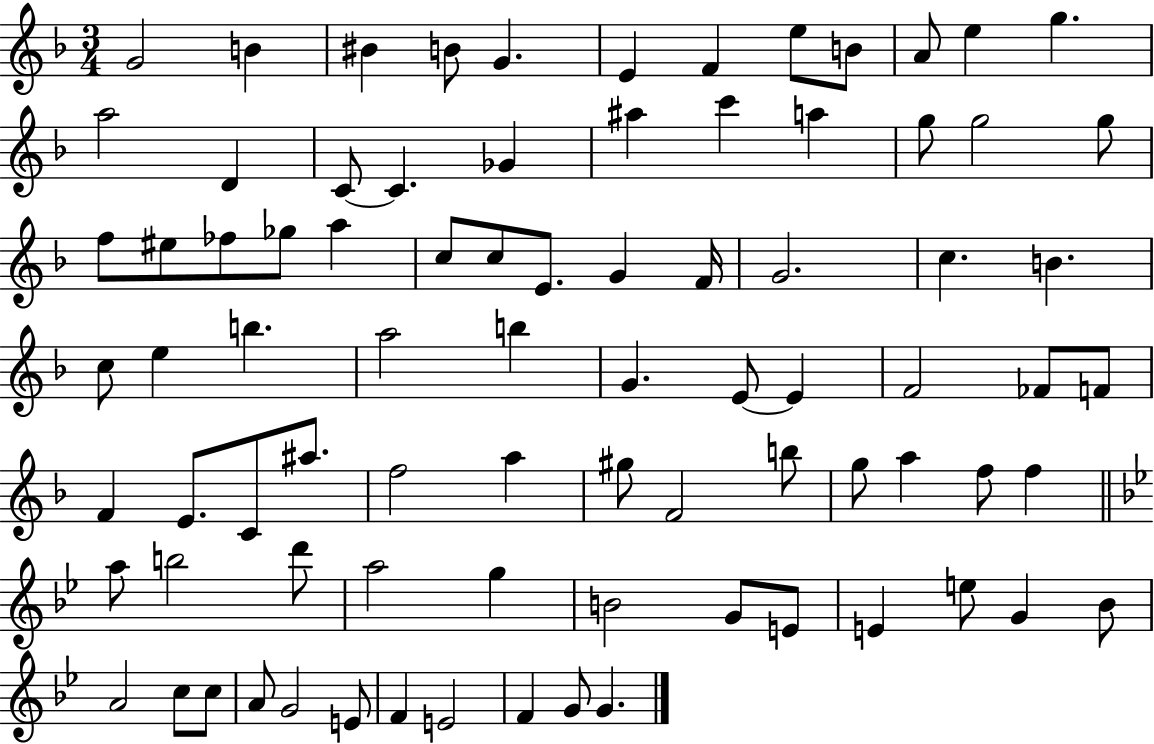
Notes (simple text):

G4/h B4/q B#4/q B4/e G4/q. E4/q F4/q E5/e B4/e A4/e E5/q G5/q. A5/h D4/q C4/e C4/q. Gb4/q A#5/q C6/q A5/q G5/e G5/h G5/e F5/e E#5/e Fb5/e Gb5/e A5/q C5/e C5/e E4/e. G4/q F4/s G4/h. C5/q. B4/q. C5/e E5/q B5/q. A5/h B5/q G4/q. E4/e E4/q F4/h Fb4/e F4/e F4/q E4/e. C4/e A#5/e. F5/h A5/q G#5/e F4/h B5/e G5/e A5/q F5/e F5/q A5/e B5/h D6/e A5/h G5/q B4/h G4/e E4/e E4/q E5/e G4/q Bb4/e A4/h C5/e C5/e A4/e G4/h E4/e F4/q E4/h F4/q G4/e G4/q.